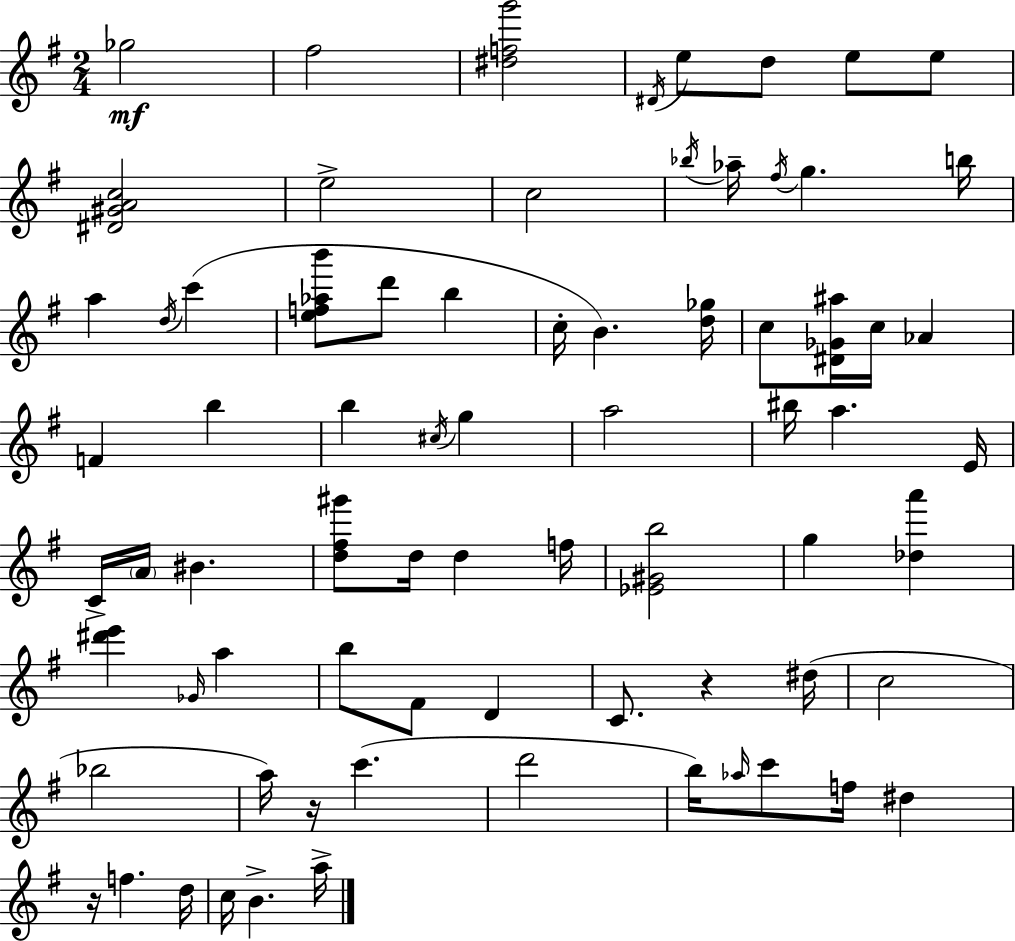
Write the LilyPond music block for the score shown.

{
  \clef treble
  \numericTimeSignature
  \time 2/4
  \key e \minor
  ges''2\mf | fis''2 | <dis'' f'' g'''>2 | \acciaccatura { dis'16 } e''8 d''8 e''8 e''8 | \break <dis' gis' a' c''>2 | e''2-> | c''2 | \acciaccatura { bes''16 } aes''16-- \acciaccatura { fis''16 } g''4. b''16 | \break a''4 \acciaccatura { d''16 } c'''4( | <e'' f'' aes'' b'''>8 d'''8 b''4 | c''16-. b'4.) <d'' ges''>16 | c''8 <dis' ges' ais''>16 c''16 aes'4 | \break f'4 b''4 | b''4 \acciaccatura { cis''16 } g''4 | a''2 | bis''16 a''4. e'16 | \break c'16-> \parenthesize a'16 bis'4. | <d'' fis'' gis'''>8 d''16 d''4 f''16 | <ees' gis' b''>2 | g''4 <des'' a'''>4 | \break <dis''' e'''>4 \grace { ges'16 } a''4 | b''8 fis'8 d'4 | c'8. r4 dis''16( | c''2 | \break bes''2 | a''16) r16 c'''4.( | d'''2 | b''16) \grace { aes''16 } c'''8 f''16 dis''4 | \break r16 f''4. d''16 | c''16 b'4.-> a''16-> | \bar "|."
}